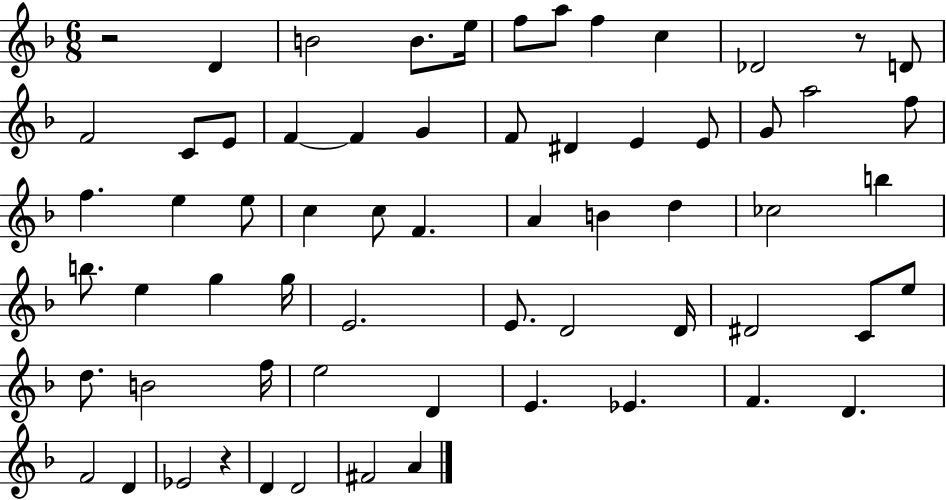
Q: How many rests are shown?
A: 3